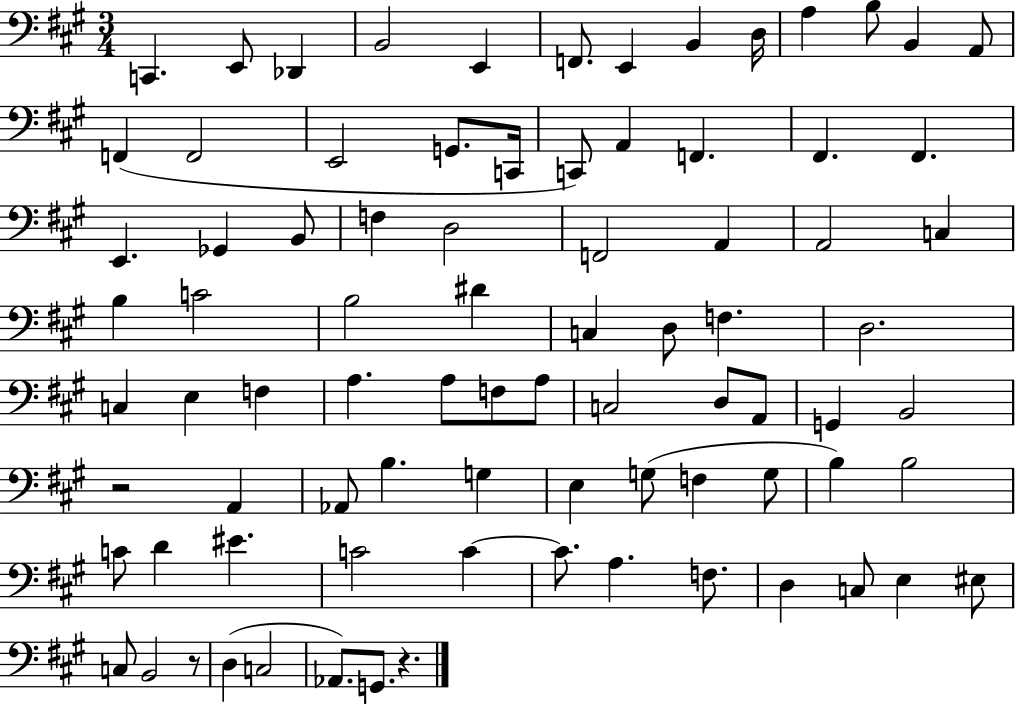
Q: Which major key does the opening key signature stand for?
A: A major